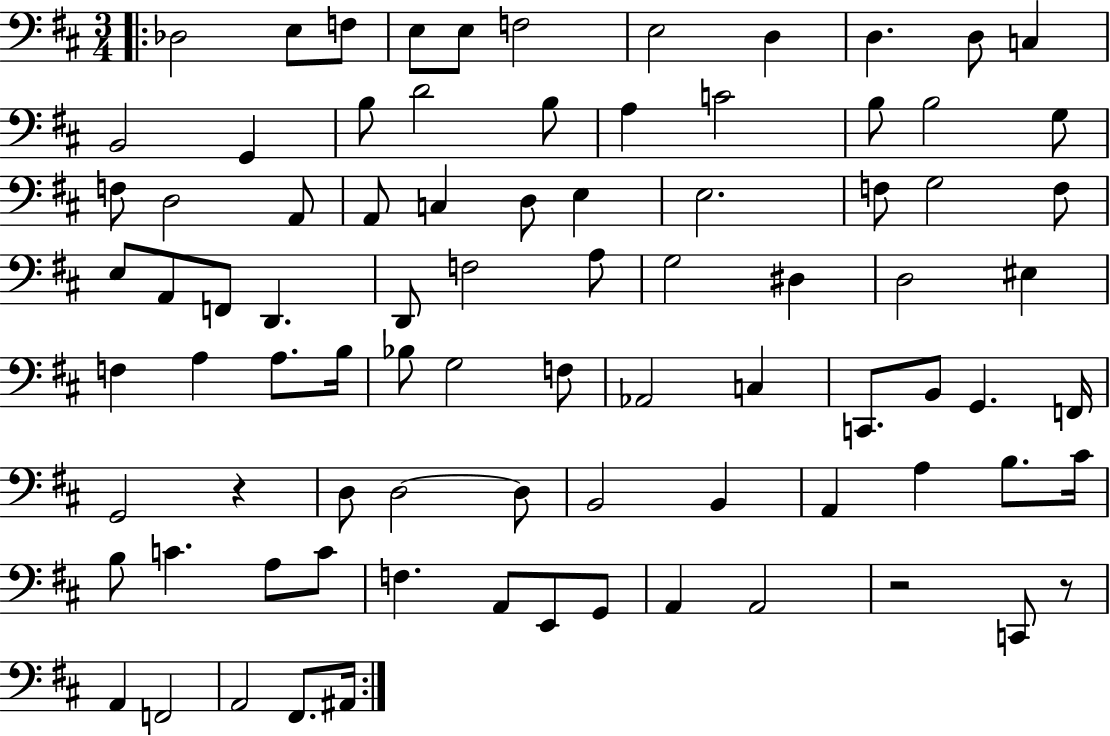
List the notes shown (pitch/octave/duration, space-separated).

Db3/h E3/e F3/e E3/e E3/e F3/h E3/h D3/q D3/q. D3/e C3/q B2/h G2/q B3/e D4/h B3/e A3/q C4/h B3/e B3/h G3/e F3/e D3/h A2/e A2/e C3/q D3/e E3/q E3/h. F3/e G3/h F3/e E3/e A2/e F2/e D2/q. D2/e F3/h A3/e G3/h D#3/q D3/h E#3/q F3/q A3/q A3/e. B3/s Bb3/e G3/h F3/e Ab2/h C3/q C2/e. B2/e G2/q. F2/s G2/h R/q D3/e D3/h D3/e B2/h B2/q A2/q A3/q B3/e. C#4/s B3/e C4/q. A3/e C4/e F3/q. A2/e E2/e G2/e A2/q A2/h R/h C2/e R/e A2/q F2/h A2/h F#2/e. A#2/s